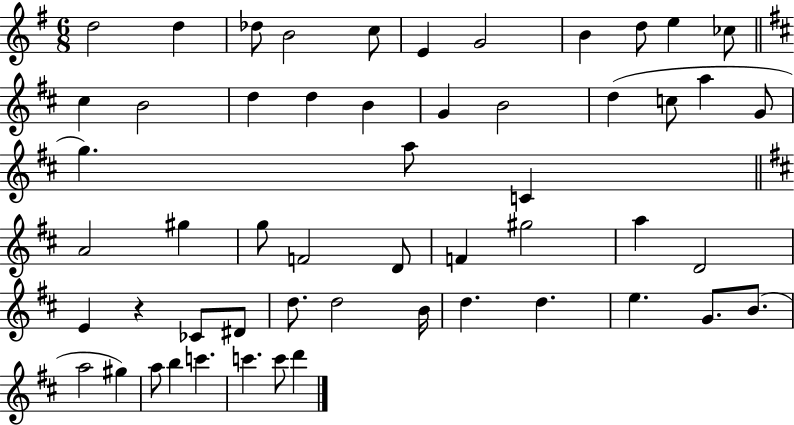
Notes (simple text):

D5/h D5/q Db5/e B4/h C5/e E4/q G4/h B4/q D5/e E5/q Cb5/e C#5/q B4/h D5/q D5/q B4/q G4/q B4/h D5/q C5/e A5/q G4/e G5/q. A5/e C4/q A4/h G#5/q G5/e F4/h D4/e F4/q G#5/h A5/q D4/h E4/q R/q Cb4/e D#4/e D5/e. D5/h B4/s D5/q. D5/q. E5/q. G4/e. B4/e. A5/h G#5/q A5/e B5/q C6/q. C6/q. C6/e D6/q